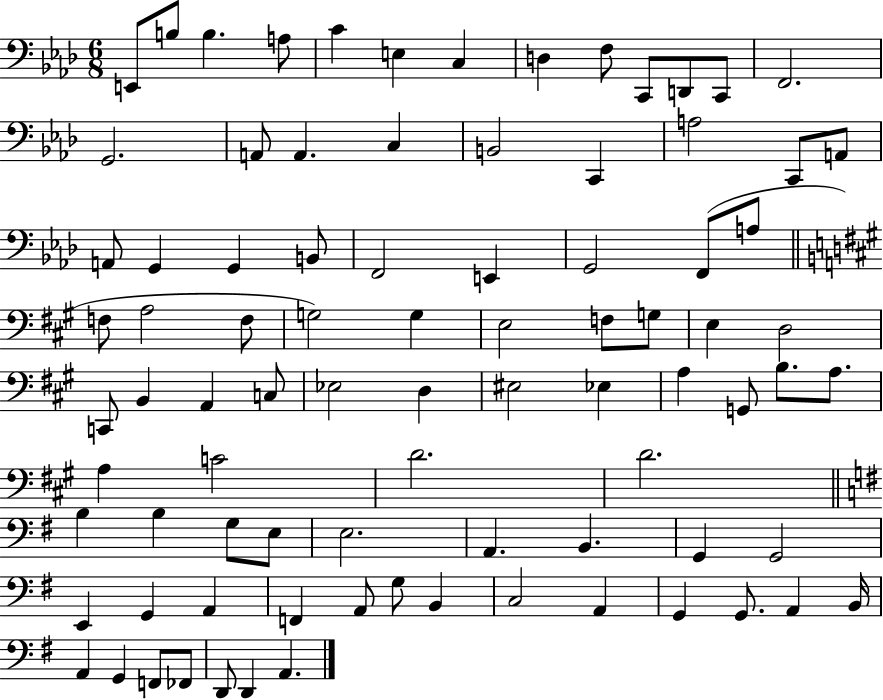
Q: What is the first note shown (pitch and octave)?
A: E2